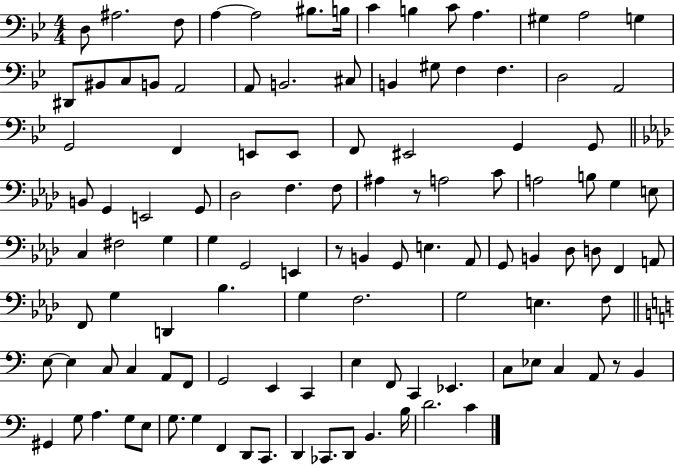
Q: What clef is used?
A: bass